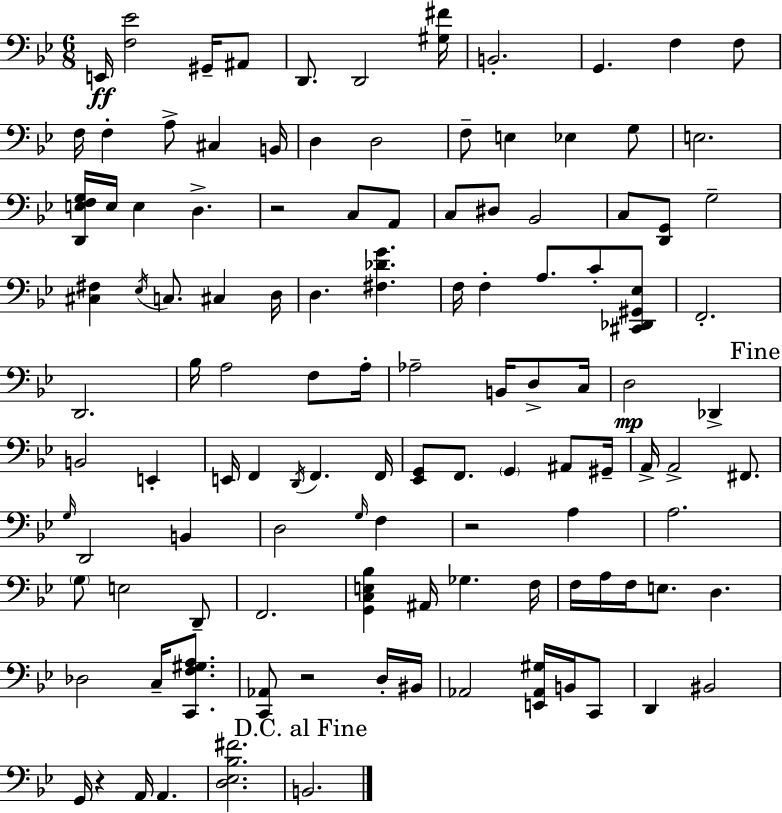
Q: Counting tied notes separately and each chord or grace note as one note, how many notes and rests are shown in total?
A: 116